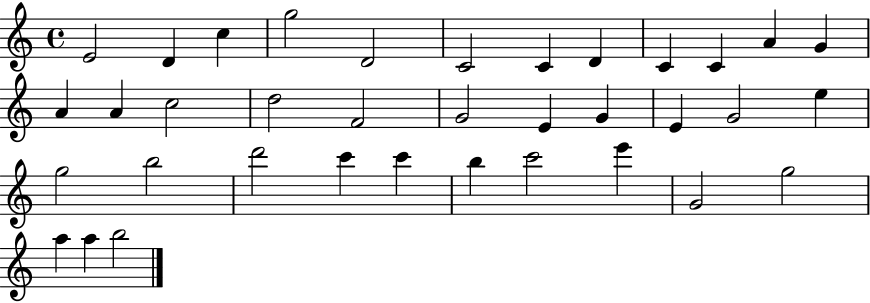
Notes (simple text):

E4/h D4/q C5/q G5/h D4/h C4/h C4/q D4/q C4/q C4/q A4/q G4/q A4/q A4/q C5/h D5/h F4/h G4/h E4/q G4/q E4/q G4/h E5/q G5/h B5/h D6/h C6/q C6/q B5/q C6/h E6/q G4/h G5/h A5/q A5/q B5/h